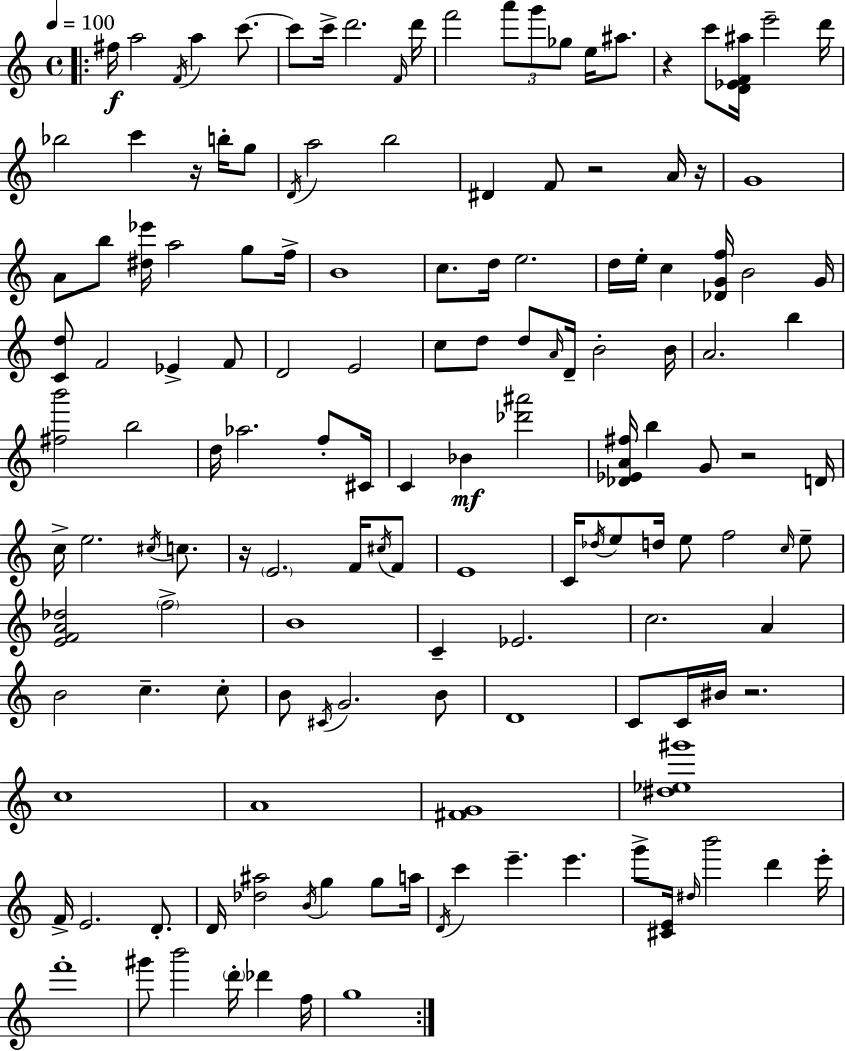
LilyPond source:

{
  \clef treble
  \time 4/4
  \defaultTimeSignature
  \key a \minor
  \tempo 4 = 100
  \repeat volta 2 { \bar ".|:" fis''16\f a''2 \acciaccatura { f'16 } a''4 c'''8.~ | c'''8 c'''16-> d'''2. \grace { f'16 } d'''16 | f'''2 \tuplet 3/2 { a'''8 g'''8 ges''8 } e''16 ais''8. | r4 c'''8 <d' ees' f' ais''>16 e'''2-- d'''16 | \break bes''2 c'''4 r16 b''16-. g''8 | \acciaccatura { d'16 } a''2 b''2 | dis'4 f'8 r2 a'16 r16 | g'1 | \break a'8 b''8 <dis'' ees'''>16 a''2 g''8 f''16-> | b'1 | c''8. d''16 e''2. | d''16 e''16-. c''4 <des' g' f''>16 b'2 g'16 | \break <c' d''>8 f'2 ees'4-> f'8 | d'2 e'2 | c''8 d''8 d''8 \grace { a'16 } d'16-- b'2-. b'16 | a'2. b''4 | \break <fis'' b'''>2 b''2 | d''16 aes''2. f''8-. cis'16 | c'4 bes'4\mf <des''' ais'''>2 | <des' ees' a' fis''>16 b''4 g'8 r2 d'16 | \break c''16-> e''2. \acciaccatura { cis''16 } c''8. | r16 \parenthesize e'2. f'16 \acciaccatura { cis''16 } f'8 | e'1 | c'16 \acciaccatura { des''16 } e''8 d''16 e''8 f''2 \grace { c''16 } e''8-- | \break <e' f' a' des''>2 \parenthesize f''2-> | b'1 | c'4-- ees'2. | c''2. a'4 | \break b'2 c''4.-- c''8-. | b'8 \acciaccatura { cis'16 } g'2. b'8 | d'1 | c'8 c'16 bis'16 r2. | \break c''1 | a'1 | <fis' g'>1 | <dis'' ees'' gis'''>1 | \break f'16-> e'2. d'8.-. | d'16 <des'' ais''>2 \acciaccatura { b'16 } g''4 g''8 a''16 | \acciaccatura { d'16 } c'''4 e'''4.-- e'''4. | g'''8-> <cis' e'>16 \grace { dis''16 } b'''2 d'''4 e'''16-. | \break f'''1-. | gis'''8 b'''2 \parenthesize d'''16-. des'''4 f''16 | g''1 | }
}